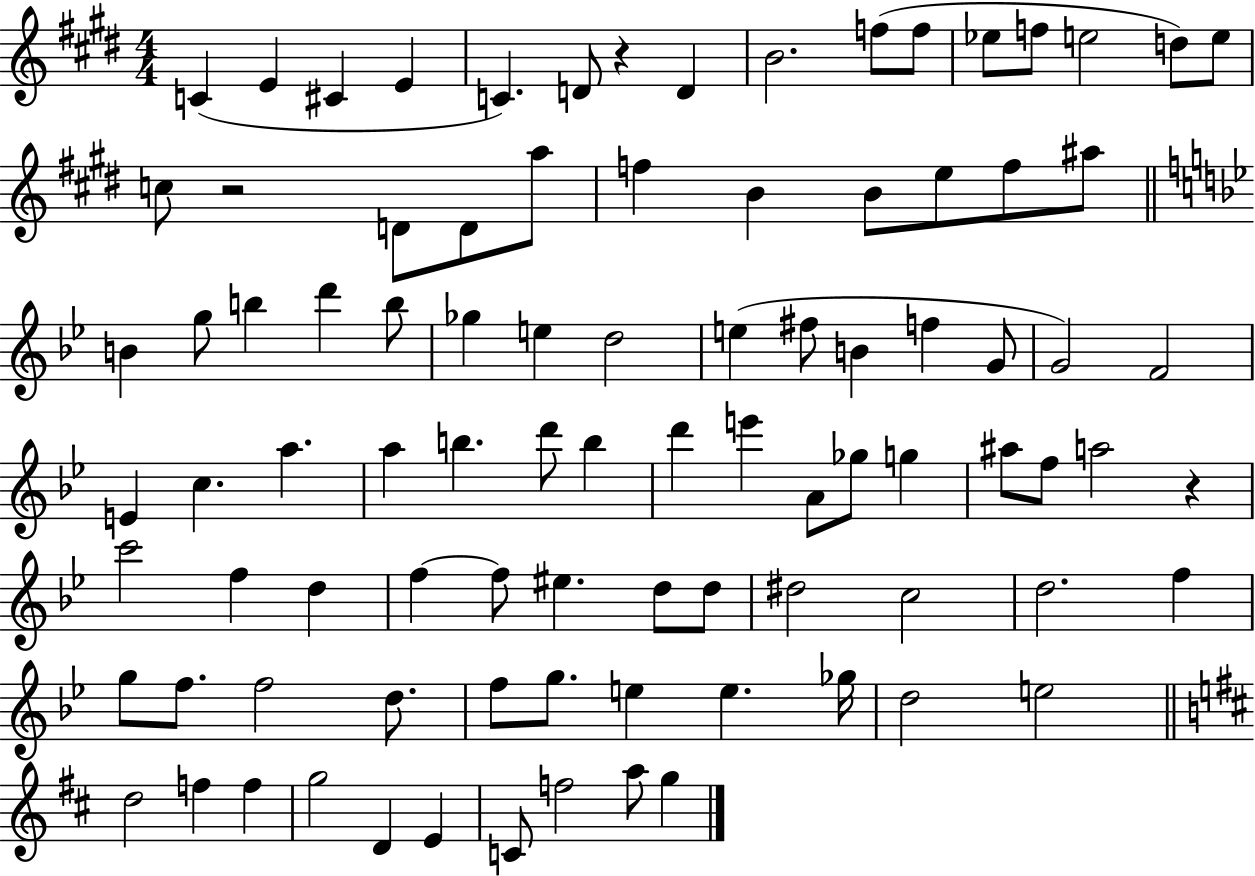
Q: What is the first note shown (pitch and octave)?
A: C4